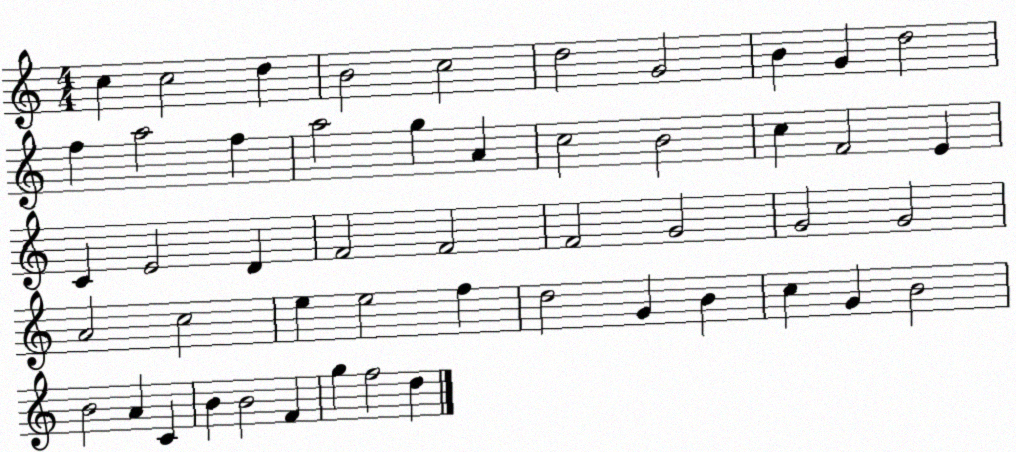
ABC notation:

X:1
T:
M:4/4
L:1/8
K:C
c2 c4 d2 | B4 c4 | d4 G4 | B2 G2 d4 |
f2 a4 f2 | a4 g2 A2 | c4 B4 | c2 F4 E2 |
C2 E4 D2 | F4 F4 | F4 G4 | G4 G4 |
A4 c4 | e2 e4 f2 | d4 G2 B2 | c2 G2 B4 |
B4 A2 C2 | B2 B4 F2 | g2 f4 d2 |]